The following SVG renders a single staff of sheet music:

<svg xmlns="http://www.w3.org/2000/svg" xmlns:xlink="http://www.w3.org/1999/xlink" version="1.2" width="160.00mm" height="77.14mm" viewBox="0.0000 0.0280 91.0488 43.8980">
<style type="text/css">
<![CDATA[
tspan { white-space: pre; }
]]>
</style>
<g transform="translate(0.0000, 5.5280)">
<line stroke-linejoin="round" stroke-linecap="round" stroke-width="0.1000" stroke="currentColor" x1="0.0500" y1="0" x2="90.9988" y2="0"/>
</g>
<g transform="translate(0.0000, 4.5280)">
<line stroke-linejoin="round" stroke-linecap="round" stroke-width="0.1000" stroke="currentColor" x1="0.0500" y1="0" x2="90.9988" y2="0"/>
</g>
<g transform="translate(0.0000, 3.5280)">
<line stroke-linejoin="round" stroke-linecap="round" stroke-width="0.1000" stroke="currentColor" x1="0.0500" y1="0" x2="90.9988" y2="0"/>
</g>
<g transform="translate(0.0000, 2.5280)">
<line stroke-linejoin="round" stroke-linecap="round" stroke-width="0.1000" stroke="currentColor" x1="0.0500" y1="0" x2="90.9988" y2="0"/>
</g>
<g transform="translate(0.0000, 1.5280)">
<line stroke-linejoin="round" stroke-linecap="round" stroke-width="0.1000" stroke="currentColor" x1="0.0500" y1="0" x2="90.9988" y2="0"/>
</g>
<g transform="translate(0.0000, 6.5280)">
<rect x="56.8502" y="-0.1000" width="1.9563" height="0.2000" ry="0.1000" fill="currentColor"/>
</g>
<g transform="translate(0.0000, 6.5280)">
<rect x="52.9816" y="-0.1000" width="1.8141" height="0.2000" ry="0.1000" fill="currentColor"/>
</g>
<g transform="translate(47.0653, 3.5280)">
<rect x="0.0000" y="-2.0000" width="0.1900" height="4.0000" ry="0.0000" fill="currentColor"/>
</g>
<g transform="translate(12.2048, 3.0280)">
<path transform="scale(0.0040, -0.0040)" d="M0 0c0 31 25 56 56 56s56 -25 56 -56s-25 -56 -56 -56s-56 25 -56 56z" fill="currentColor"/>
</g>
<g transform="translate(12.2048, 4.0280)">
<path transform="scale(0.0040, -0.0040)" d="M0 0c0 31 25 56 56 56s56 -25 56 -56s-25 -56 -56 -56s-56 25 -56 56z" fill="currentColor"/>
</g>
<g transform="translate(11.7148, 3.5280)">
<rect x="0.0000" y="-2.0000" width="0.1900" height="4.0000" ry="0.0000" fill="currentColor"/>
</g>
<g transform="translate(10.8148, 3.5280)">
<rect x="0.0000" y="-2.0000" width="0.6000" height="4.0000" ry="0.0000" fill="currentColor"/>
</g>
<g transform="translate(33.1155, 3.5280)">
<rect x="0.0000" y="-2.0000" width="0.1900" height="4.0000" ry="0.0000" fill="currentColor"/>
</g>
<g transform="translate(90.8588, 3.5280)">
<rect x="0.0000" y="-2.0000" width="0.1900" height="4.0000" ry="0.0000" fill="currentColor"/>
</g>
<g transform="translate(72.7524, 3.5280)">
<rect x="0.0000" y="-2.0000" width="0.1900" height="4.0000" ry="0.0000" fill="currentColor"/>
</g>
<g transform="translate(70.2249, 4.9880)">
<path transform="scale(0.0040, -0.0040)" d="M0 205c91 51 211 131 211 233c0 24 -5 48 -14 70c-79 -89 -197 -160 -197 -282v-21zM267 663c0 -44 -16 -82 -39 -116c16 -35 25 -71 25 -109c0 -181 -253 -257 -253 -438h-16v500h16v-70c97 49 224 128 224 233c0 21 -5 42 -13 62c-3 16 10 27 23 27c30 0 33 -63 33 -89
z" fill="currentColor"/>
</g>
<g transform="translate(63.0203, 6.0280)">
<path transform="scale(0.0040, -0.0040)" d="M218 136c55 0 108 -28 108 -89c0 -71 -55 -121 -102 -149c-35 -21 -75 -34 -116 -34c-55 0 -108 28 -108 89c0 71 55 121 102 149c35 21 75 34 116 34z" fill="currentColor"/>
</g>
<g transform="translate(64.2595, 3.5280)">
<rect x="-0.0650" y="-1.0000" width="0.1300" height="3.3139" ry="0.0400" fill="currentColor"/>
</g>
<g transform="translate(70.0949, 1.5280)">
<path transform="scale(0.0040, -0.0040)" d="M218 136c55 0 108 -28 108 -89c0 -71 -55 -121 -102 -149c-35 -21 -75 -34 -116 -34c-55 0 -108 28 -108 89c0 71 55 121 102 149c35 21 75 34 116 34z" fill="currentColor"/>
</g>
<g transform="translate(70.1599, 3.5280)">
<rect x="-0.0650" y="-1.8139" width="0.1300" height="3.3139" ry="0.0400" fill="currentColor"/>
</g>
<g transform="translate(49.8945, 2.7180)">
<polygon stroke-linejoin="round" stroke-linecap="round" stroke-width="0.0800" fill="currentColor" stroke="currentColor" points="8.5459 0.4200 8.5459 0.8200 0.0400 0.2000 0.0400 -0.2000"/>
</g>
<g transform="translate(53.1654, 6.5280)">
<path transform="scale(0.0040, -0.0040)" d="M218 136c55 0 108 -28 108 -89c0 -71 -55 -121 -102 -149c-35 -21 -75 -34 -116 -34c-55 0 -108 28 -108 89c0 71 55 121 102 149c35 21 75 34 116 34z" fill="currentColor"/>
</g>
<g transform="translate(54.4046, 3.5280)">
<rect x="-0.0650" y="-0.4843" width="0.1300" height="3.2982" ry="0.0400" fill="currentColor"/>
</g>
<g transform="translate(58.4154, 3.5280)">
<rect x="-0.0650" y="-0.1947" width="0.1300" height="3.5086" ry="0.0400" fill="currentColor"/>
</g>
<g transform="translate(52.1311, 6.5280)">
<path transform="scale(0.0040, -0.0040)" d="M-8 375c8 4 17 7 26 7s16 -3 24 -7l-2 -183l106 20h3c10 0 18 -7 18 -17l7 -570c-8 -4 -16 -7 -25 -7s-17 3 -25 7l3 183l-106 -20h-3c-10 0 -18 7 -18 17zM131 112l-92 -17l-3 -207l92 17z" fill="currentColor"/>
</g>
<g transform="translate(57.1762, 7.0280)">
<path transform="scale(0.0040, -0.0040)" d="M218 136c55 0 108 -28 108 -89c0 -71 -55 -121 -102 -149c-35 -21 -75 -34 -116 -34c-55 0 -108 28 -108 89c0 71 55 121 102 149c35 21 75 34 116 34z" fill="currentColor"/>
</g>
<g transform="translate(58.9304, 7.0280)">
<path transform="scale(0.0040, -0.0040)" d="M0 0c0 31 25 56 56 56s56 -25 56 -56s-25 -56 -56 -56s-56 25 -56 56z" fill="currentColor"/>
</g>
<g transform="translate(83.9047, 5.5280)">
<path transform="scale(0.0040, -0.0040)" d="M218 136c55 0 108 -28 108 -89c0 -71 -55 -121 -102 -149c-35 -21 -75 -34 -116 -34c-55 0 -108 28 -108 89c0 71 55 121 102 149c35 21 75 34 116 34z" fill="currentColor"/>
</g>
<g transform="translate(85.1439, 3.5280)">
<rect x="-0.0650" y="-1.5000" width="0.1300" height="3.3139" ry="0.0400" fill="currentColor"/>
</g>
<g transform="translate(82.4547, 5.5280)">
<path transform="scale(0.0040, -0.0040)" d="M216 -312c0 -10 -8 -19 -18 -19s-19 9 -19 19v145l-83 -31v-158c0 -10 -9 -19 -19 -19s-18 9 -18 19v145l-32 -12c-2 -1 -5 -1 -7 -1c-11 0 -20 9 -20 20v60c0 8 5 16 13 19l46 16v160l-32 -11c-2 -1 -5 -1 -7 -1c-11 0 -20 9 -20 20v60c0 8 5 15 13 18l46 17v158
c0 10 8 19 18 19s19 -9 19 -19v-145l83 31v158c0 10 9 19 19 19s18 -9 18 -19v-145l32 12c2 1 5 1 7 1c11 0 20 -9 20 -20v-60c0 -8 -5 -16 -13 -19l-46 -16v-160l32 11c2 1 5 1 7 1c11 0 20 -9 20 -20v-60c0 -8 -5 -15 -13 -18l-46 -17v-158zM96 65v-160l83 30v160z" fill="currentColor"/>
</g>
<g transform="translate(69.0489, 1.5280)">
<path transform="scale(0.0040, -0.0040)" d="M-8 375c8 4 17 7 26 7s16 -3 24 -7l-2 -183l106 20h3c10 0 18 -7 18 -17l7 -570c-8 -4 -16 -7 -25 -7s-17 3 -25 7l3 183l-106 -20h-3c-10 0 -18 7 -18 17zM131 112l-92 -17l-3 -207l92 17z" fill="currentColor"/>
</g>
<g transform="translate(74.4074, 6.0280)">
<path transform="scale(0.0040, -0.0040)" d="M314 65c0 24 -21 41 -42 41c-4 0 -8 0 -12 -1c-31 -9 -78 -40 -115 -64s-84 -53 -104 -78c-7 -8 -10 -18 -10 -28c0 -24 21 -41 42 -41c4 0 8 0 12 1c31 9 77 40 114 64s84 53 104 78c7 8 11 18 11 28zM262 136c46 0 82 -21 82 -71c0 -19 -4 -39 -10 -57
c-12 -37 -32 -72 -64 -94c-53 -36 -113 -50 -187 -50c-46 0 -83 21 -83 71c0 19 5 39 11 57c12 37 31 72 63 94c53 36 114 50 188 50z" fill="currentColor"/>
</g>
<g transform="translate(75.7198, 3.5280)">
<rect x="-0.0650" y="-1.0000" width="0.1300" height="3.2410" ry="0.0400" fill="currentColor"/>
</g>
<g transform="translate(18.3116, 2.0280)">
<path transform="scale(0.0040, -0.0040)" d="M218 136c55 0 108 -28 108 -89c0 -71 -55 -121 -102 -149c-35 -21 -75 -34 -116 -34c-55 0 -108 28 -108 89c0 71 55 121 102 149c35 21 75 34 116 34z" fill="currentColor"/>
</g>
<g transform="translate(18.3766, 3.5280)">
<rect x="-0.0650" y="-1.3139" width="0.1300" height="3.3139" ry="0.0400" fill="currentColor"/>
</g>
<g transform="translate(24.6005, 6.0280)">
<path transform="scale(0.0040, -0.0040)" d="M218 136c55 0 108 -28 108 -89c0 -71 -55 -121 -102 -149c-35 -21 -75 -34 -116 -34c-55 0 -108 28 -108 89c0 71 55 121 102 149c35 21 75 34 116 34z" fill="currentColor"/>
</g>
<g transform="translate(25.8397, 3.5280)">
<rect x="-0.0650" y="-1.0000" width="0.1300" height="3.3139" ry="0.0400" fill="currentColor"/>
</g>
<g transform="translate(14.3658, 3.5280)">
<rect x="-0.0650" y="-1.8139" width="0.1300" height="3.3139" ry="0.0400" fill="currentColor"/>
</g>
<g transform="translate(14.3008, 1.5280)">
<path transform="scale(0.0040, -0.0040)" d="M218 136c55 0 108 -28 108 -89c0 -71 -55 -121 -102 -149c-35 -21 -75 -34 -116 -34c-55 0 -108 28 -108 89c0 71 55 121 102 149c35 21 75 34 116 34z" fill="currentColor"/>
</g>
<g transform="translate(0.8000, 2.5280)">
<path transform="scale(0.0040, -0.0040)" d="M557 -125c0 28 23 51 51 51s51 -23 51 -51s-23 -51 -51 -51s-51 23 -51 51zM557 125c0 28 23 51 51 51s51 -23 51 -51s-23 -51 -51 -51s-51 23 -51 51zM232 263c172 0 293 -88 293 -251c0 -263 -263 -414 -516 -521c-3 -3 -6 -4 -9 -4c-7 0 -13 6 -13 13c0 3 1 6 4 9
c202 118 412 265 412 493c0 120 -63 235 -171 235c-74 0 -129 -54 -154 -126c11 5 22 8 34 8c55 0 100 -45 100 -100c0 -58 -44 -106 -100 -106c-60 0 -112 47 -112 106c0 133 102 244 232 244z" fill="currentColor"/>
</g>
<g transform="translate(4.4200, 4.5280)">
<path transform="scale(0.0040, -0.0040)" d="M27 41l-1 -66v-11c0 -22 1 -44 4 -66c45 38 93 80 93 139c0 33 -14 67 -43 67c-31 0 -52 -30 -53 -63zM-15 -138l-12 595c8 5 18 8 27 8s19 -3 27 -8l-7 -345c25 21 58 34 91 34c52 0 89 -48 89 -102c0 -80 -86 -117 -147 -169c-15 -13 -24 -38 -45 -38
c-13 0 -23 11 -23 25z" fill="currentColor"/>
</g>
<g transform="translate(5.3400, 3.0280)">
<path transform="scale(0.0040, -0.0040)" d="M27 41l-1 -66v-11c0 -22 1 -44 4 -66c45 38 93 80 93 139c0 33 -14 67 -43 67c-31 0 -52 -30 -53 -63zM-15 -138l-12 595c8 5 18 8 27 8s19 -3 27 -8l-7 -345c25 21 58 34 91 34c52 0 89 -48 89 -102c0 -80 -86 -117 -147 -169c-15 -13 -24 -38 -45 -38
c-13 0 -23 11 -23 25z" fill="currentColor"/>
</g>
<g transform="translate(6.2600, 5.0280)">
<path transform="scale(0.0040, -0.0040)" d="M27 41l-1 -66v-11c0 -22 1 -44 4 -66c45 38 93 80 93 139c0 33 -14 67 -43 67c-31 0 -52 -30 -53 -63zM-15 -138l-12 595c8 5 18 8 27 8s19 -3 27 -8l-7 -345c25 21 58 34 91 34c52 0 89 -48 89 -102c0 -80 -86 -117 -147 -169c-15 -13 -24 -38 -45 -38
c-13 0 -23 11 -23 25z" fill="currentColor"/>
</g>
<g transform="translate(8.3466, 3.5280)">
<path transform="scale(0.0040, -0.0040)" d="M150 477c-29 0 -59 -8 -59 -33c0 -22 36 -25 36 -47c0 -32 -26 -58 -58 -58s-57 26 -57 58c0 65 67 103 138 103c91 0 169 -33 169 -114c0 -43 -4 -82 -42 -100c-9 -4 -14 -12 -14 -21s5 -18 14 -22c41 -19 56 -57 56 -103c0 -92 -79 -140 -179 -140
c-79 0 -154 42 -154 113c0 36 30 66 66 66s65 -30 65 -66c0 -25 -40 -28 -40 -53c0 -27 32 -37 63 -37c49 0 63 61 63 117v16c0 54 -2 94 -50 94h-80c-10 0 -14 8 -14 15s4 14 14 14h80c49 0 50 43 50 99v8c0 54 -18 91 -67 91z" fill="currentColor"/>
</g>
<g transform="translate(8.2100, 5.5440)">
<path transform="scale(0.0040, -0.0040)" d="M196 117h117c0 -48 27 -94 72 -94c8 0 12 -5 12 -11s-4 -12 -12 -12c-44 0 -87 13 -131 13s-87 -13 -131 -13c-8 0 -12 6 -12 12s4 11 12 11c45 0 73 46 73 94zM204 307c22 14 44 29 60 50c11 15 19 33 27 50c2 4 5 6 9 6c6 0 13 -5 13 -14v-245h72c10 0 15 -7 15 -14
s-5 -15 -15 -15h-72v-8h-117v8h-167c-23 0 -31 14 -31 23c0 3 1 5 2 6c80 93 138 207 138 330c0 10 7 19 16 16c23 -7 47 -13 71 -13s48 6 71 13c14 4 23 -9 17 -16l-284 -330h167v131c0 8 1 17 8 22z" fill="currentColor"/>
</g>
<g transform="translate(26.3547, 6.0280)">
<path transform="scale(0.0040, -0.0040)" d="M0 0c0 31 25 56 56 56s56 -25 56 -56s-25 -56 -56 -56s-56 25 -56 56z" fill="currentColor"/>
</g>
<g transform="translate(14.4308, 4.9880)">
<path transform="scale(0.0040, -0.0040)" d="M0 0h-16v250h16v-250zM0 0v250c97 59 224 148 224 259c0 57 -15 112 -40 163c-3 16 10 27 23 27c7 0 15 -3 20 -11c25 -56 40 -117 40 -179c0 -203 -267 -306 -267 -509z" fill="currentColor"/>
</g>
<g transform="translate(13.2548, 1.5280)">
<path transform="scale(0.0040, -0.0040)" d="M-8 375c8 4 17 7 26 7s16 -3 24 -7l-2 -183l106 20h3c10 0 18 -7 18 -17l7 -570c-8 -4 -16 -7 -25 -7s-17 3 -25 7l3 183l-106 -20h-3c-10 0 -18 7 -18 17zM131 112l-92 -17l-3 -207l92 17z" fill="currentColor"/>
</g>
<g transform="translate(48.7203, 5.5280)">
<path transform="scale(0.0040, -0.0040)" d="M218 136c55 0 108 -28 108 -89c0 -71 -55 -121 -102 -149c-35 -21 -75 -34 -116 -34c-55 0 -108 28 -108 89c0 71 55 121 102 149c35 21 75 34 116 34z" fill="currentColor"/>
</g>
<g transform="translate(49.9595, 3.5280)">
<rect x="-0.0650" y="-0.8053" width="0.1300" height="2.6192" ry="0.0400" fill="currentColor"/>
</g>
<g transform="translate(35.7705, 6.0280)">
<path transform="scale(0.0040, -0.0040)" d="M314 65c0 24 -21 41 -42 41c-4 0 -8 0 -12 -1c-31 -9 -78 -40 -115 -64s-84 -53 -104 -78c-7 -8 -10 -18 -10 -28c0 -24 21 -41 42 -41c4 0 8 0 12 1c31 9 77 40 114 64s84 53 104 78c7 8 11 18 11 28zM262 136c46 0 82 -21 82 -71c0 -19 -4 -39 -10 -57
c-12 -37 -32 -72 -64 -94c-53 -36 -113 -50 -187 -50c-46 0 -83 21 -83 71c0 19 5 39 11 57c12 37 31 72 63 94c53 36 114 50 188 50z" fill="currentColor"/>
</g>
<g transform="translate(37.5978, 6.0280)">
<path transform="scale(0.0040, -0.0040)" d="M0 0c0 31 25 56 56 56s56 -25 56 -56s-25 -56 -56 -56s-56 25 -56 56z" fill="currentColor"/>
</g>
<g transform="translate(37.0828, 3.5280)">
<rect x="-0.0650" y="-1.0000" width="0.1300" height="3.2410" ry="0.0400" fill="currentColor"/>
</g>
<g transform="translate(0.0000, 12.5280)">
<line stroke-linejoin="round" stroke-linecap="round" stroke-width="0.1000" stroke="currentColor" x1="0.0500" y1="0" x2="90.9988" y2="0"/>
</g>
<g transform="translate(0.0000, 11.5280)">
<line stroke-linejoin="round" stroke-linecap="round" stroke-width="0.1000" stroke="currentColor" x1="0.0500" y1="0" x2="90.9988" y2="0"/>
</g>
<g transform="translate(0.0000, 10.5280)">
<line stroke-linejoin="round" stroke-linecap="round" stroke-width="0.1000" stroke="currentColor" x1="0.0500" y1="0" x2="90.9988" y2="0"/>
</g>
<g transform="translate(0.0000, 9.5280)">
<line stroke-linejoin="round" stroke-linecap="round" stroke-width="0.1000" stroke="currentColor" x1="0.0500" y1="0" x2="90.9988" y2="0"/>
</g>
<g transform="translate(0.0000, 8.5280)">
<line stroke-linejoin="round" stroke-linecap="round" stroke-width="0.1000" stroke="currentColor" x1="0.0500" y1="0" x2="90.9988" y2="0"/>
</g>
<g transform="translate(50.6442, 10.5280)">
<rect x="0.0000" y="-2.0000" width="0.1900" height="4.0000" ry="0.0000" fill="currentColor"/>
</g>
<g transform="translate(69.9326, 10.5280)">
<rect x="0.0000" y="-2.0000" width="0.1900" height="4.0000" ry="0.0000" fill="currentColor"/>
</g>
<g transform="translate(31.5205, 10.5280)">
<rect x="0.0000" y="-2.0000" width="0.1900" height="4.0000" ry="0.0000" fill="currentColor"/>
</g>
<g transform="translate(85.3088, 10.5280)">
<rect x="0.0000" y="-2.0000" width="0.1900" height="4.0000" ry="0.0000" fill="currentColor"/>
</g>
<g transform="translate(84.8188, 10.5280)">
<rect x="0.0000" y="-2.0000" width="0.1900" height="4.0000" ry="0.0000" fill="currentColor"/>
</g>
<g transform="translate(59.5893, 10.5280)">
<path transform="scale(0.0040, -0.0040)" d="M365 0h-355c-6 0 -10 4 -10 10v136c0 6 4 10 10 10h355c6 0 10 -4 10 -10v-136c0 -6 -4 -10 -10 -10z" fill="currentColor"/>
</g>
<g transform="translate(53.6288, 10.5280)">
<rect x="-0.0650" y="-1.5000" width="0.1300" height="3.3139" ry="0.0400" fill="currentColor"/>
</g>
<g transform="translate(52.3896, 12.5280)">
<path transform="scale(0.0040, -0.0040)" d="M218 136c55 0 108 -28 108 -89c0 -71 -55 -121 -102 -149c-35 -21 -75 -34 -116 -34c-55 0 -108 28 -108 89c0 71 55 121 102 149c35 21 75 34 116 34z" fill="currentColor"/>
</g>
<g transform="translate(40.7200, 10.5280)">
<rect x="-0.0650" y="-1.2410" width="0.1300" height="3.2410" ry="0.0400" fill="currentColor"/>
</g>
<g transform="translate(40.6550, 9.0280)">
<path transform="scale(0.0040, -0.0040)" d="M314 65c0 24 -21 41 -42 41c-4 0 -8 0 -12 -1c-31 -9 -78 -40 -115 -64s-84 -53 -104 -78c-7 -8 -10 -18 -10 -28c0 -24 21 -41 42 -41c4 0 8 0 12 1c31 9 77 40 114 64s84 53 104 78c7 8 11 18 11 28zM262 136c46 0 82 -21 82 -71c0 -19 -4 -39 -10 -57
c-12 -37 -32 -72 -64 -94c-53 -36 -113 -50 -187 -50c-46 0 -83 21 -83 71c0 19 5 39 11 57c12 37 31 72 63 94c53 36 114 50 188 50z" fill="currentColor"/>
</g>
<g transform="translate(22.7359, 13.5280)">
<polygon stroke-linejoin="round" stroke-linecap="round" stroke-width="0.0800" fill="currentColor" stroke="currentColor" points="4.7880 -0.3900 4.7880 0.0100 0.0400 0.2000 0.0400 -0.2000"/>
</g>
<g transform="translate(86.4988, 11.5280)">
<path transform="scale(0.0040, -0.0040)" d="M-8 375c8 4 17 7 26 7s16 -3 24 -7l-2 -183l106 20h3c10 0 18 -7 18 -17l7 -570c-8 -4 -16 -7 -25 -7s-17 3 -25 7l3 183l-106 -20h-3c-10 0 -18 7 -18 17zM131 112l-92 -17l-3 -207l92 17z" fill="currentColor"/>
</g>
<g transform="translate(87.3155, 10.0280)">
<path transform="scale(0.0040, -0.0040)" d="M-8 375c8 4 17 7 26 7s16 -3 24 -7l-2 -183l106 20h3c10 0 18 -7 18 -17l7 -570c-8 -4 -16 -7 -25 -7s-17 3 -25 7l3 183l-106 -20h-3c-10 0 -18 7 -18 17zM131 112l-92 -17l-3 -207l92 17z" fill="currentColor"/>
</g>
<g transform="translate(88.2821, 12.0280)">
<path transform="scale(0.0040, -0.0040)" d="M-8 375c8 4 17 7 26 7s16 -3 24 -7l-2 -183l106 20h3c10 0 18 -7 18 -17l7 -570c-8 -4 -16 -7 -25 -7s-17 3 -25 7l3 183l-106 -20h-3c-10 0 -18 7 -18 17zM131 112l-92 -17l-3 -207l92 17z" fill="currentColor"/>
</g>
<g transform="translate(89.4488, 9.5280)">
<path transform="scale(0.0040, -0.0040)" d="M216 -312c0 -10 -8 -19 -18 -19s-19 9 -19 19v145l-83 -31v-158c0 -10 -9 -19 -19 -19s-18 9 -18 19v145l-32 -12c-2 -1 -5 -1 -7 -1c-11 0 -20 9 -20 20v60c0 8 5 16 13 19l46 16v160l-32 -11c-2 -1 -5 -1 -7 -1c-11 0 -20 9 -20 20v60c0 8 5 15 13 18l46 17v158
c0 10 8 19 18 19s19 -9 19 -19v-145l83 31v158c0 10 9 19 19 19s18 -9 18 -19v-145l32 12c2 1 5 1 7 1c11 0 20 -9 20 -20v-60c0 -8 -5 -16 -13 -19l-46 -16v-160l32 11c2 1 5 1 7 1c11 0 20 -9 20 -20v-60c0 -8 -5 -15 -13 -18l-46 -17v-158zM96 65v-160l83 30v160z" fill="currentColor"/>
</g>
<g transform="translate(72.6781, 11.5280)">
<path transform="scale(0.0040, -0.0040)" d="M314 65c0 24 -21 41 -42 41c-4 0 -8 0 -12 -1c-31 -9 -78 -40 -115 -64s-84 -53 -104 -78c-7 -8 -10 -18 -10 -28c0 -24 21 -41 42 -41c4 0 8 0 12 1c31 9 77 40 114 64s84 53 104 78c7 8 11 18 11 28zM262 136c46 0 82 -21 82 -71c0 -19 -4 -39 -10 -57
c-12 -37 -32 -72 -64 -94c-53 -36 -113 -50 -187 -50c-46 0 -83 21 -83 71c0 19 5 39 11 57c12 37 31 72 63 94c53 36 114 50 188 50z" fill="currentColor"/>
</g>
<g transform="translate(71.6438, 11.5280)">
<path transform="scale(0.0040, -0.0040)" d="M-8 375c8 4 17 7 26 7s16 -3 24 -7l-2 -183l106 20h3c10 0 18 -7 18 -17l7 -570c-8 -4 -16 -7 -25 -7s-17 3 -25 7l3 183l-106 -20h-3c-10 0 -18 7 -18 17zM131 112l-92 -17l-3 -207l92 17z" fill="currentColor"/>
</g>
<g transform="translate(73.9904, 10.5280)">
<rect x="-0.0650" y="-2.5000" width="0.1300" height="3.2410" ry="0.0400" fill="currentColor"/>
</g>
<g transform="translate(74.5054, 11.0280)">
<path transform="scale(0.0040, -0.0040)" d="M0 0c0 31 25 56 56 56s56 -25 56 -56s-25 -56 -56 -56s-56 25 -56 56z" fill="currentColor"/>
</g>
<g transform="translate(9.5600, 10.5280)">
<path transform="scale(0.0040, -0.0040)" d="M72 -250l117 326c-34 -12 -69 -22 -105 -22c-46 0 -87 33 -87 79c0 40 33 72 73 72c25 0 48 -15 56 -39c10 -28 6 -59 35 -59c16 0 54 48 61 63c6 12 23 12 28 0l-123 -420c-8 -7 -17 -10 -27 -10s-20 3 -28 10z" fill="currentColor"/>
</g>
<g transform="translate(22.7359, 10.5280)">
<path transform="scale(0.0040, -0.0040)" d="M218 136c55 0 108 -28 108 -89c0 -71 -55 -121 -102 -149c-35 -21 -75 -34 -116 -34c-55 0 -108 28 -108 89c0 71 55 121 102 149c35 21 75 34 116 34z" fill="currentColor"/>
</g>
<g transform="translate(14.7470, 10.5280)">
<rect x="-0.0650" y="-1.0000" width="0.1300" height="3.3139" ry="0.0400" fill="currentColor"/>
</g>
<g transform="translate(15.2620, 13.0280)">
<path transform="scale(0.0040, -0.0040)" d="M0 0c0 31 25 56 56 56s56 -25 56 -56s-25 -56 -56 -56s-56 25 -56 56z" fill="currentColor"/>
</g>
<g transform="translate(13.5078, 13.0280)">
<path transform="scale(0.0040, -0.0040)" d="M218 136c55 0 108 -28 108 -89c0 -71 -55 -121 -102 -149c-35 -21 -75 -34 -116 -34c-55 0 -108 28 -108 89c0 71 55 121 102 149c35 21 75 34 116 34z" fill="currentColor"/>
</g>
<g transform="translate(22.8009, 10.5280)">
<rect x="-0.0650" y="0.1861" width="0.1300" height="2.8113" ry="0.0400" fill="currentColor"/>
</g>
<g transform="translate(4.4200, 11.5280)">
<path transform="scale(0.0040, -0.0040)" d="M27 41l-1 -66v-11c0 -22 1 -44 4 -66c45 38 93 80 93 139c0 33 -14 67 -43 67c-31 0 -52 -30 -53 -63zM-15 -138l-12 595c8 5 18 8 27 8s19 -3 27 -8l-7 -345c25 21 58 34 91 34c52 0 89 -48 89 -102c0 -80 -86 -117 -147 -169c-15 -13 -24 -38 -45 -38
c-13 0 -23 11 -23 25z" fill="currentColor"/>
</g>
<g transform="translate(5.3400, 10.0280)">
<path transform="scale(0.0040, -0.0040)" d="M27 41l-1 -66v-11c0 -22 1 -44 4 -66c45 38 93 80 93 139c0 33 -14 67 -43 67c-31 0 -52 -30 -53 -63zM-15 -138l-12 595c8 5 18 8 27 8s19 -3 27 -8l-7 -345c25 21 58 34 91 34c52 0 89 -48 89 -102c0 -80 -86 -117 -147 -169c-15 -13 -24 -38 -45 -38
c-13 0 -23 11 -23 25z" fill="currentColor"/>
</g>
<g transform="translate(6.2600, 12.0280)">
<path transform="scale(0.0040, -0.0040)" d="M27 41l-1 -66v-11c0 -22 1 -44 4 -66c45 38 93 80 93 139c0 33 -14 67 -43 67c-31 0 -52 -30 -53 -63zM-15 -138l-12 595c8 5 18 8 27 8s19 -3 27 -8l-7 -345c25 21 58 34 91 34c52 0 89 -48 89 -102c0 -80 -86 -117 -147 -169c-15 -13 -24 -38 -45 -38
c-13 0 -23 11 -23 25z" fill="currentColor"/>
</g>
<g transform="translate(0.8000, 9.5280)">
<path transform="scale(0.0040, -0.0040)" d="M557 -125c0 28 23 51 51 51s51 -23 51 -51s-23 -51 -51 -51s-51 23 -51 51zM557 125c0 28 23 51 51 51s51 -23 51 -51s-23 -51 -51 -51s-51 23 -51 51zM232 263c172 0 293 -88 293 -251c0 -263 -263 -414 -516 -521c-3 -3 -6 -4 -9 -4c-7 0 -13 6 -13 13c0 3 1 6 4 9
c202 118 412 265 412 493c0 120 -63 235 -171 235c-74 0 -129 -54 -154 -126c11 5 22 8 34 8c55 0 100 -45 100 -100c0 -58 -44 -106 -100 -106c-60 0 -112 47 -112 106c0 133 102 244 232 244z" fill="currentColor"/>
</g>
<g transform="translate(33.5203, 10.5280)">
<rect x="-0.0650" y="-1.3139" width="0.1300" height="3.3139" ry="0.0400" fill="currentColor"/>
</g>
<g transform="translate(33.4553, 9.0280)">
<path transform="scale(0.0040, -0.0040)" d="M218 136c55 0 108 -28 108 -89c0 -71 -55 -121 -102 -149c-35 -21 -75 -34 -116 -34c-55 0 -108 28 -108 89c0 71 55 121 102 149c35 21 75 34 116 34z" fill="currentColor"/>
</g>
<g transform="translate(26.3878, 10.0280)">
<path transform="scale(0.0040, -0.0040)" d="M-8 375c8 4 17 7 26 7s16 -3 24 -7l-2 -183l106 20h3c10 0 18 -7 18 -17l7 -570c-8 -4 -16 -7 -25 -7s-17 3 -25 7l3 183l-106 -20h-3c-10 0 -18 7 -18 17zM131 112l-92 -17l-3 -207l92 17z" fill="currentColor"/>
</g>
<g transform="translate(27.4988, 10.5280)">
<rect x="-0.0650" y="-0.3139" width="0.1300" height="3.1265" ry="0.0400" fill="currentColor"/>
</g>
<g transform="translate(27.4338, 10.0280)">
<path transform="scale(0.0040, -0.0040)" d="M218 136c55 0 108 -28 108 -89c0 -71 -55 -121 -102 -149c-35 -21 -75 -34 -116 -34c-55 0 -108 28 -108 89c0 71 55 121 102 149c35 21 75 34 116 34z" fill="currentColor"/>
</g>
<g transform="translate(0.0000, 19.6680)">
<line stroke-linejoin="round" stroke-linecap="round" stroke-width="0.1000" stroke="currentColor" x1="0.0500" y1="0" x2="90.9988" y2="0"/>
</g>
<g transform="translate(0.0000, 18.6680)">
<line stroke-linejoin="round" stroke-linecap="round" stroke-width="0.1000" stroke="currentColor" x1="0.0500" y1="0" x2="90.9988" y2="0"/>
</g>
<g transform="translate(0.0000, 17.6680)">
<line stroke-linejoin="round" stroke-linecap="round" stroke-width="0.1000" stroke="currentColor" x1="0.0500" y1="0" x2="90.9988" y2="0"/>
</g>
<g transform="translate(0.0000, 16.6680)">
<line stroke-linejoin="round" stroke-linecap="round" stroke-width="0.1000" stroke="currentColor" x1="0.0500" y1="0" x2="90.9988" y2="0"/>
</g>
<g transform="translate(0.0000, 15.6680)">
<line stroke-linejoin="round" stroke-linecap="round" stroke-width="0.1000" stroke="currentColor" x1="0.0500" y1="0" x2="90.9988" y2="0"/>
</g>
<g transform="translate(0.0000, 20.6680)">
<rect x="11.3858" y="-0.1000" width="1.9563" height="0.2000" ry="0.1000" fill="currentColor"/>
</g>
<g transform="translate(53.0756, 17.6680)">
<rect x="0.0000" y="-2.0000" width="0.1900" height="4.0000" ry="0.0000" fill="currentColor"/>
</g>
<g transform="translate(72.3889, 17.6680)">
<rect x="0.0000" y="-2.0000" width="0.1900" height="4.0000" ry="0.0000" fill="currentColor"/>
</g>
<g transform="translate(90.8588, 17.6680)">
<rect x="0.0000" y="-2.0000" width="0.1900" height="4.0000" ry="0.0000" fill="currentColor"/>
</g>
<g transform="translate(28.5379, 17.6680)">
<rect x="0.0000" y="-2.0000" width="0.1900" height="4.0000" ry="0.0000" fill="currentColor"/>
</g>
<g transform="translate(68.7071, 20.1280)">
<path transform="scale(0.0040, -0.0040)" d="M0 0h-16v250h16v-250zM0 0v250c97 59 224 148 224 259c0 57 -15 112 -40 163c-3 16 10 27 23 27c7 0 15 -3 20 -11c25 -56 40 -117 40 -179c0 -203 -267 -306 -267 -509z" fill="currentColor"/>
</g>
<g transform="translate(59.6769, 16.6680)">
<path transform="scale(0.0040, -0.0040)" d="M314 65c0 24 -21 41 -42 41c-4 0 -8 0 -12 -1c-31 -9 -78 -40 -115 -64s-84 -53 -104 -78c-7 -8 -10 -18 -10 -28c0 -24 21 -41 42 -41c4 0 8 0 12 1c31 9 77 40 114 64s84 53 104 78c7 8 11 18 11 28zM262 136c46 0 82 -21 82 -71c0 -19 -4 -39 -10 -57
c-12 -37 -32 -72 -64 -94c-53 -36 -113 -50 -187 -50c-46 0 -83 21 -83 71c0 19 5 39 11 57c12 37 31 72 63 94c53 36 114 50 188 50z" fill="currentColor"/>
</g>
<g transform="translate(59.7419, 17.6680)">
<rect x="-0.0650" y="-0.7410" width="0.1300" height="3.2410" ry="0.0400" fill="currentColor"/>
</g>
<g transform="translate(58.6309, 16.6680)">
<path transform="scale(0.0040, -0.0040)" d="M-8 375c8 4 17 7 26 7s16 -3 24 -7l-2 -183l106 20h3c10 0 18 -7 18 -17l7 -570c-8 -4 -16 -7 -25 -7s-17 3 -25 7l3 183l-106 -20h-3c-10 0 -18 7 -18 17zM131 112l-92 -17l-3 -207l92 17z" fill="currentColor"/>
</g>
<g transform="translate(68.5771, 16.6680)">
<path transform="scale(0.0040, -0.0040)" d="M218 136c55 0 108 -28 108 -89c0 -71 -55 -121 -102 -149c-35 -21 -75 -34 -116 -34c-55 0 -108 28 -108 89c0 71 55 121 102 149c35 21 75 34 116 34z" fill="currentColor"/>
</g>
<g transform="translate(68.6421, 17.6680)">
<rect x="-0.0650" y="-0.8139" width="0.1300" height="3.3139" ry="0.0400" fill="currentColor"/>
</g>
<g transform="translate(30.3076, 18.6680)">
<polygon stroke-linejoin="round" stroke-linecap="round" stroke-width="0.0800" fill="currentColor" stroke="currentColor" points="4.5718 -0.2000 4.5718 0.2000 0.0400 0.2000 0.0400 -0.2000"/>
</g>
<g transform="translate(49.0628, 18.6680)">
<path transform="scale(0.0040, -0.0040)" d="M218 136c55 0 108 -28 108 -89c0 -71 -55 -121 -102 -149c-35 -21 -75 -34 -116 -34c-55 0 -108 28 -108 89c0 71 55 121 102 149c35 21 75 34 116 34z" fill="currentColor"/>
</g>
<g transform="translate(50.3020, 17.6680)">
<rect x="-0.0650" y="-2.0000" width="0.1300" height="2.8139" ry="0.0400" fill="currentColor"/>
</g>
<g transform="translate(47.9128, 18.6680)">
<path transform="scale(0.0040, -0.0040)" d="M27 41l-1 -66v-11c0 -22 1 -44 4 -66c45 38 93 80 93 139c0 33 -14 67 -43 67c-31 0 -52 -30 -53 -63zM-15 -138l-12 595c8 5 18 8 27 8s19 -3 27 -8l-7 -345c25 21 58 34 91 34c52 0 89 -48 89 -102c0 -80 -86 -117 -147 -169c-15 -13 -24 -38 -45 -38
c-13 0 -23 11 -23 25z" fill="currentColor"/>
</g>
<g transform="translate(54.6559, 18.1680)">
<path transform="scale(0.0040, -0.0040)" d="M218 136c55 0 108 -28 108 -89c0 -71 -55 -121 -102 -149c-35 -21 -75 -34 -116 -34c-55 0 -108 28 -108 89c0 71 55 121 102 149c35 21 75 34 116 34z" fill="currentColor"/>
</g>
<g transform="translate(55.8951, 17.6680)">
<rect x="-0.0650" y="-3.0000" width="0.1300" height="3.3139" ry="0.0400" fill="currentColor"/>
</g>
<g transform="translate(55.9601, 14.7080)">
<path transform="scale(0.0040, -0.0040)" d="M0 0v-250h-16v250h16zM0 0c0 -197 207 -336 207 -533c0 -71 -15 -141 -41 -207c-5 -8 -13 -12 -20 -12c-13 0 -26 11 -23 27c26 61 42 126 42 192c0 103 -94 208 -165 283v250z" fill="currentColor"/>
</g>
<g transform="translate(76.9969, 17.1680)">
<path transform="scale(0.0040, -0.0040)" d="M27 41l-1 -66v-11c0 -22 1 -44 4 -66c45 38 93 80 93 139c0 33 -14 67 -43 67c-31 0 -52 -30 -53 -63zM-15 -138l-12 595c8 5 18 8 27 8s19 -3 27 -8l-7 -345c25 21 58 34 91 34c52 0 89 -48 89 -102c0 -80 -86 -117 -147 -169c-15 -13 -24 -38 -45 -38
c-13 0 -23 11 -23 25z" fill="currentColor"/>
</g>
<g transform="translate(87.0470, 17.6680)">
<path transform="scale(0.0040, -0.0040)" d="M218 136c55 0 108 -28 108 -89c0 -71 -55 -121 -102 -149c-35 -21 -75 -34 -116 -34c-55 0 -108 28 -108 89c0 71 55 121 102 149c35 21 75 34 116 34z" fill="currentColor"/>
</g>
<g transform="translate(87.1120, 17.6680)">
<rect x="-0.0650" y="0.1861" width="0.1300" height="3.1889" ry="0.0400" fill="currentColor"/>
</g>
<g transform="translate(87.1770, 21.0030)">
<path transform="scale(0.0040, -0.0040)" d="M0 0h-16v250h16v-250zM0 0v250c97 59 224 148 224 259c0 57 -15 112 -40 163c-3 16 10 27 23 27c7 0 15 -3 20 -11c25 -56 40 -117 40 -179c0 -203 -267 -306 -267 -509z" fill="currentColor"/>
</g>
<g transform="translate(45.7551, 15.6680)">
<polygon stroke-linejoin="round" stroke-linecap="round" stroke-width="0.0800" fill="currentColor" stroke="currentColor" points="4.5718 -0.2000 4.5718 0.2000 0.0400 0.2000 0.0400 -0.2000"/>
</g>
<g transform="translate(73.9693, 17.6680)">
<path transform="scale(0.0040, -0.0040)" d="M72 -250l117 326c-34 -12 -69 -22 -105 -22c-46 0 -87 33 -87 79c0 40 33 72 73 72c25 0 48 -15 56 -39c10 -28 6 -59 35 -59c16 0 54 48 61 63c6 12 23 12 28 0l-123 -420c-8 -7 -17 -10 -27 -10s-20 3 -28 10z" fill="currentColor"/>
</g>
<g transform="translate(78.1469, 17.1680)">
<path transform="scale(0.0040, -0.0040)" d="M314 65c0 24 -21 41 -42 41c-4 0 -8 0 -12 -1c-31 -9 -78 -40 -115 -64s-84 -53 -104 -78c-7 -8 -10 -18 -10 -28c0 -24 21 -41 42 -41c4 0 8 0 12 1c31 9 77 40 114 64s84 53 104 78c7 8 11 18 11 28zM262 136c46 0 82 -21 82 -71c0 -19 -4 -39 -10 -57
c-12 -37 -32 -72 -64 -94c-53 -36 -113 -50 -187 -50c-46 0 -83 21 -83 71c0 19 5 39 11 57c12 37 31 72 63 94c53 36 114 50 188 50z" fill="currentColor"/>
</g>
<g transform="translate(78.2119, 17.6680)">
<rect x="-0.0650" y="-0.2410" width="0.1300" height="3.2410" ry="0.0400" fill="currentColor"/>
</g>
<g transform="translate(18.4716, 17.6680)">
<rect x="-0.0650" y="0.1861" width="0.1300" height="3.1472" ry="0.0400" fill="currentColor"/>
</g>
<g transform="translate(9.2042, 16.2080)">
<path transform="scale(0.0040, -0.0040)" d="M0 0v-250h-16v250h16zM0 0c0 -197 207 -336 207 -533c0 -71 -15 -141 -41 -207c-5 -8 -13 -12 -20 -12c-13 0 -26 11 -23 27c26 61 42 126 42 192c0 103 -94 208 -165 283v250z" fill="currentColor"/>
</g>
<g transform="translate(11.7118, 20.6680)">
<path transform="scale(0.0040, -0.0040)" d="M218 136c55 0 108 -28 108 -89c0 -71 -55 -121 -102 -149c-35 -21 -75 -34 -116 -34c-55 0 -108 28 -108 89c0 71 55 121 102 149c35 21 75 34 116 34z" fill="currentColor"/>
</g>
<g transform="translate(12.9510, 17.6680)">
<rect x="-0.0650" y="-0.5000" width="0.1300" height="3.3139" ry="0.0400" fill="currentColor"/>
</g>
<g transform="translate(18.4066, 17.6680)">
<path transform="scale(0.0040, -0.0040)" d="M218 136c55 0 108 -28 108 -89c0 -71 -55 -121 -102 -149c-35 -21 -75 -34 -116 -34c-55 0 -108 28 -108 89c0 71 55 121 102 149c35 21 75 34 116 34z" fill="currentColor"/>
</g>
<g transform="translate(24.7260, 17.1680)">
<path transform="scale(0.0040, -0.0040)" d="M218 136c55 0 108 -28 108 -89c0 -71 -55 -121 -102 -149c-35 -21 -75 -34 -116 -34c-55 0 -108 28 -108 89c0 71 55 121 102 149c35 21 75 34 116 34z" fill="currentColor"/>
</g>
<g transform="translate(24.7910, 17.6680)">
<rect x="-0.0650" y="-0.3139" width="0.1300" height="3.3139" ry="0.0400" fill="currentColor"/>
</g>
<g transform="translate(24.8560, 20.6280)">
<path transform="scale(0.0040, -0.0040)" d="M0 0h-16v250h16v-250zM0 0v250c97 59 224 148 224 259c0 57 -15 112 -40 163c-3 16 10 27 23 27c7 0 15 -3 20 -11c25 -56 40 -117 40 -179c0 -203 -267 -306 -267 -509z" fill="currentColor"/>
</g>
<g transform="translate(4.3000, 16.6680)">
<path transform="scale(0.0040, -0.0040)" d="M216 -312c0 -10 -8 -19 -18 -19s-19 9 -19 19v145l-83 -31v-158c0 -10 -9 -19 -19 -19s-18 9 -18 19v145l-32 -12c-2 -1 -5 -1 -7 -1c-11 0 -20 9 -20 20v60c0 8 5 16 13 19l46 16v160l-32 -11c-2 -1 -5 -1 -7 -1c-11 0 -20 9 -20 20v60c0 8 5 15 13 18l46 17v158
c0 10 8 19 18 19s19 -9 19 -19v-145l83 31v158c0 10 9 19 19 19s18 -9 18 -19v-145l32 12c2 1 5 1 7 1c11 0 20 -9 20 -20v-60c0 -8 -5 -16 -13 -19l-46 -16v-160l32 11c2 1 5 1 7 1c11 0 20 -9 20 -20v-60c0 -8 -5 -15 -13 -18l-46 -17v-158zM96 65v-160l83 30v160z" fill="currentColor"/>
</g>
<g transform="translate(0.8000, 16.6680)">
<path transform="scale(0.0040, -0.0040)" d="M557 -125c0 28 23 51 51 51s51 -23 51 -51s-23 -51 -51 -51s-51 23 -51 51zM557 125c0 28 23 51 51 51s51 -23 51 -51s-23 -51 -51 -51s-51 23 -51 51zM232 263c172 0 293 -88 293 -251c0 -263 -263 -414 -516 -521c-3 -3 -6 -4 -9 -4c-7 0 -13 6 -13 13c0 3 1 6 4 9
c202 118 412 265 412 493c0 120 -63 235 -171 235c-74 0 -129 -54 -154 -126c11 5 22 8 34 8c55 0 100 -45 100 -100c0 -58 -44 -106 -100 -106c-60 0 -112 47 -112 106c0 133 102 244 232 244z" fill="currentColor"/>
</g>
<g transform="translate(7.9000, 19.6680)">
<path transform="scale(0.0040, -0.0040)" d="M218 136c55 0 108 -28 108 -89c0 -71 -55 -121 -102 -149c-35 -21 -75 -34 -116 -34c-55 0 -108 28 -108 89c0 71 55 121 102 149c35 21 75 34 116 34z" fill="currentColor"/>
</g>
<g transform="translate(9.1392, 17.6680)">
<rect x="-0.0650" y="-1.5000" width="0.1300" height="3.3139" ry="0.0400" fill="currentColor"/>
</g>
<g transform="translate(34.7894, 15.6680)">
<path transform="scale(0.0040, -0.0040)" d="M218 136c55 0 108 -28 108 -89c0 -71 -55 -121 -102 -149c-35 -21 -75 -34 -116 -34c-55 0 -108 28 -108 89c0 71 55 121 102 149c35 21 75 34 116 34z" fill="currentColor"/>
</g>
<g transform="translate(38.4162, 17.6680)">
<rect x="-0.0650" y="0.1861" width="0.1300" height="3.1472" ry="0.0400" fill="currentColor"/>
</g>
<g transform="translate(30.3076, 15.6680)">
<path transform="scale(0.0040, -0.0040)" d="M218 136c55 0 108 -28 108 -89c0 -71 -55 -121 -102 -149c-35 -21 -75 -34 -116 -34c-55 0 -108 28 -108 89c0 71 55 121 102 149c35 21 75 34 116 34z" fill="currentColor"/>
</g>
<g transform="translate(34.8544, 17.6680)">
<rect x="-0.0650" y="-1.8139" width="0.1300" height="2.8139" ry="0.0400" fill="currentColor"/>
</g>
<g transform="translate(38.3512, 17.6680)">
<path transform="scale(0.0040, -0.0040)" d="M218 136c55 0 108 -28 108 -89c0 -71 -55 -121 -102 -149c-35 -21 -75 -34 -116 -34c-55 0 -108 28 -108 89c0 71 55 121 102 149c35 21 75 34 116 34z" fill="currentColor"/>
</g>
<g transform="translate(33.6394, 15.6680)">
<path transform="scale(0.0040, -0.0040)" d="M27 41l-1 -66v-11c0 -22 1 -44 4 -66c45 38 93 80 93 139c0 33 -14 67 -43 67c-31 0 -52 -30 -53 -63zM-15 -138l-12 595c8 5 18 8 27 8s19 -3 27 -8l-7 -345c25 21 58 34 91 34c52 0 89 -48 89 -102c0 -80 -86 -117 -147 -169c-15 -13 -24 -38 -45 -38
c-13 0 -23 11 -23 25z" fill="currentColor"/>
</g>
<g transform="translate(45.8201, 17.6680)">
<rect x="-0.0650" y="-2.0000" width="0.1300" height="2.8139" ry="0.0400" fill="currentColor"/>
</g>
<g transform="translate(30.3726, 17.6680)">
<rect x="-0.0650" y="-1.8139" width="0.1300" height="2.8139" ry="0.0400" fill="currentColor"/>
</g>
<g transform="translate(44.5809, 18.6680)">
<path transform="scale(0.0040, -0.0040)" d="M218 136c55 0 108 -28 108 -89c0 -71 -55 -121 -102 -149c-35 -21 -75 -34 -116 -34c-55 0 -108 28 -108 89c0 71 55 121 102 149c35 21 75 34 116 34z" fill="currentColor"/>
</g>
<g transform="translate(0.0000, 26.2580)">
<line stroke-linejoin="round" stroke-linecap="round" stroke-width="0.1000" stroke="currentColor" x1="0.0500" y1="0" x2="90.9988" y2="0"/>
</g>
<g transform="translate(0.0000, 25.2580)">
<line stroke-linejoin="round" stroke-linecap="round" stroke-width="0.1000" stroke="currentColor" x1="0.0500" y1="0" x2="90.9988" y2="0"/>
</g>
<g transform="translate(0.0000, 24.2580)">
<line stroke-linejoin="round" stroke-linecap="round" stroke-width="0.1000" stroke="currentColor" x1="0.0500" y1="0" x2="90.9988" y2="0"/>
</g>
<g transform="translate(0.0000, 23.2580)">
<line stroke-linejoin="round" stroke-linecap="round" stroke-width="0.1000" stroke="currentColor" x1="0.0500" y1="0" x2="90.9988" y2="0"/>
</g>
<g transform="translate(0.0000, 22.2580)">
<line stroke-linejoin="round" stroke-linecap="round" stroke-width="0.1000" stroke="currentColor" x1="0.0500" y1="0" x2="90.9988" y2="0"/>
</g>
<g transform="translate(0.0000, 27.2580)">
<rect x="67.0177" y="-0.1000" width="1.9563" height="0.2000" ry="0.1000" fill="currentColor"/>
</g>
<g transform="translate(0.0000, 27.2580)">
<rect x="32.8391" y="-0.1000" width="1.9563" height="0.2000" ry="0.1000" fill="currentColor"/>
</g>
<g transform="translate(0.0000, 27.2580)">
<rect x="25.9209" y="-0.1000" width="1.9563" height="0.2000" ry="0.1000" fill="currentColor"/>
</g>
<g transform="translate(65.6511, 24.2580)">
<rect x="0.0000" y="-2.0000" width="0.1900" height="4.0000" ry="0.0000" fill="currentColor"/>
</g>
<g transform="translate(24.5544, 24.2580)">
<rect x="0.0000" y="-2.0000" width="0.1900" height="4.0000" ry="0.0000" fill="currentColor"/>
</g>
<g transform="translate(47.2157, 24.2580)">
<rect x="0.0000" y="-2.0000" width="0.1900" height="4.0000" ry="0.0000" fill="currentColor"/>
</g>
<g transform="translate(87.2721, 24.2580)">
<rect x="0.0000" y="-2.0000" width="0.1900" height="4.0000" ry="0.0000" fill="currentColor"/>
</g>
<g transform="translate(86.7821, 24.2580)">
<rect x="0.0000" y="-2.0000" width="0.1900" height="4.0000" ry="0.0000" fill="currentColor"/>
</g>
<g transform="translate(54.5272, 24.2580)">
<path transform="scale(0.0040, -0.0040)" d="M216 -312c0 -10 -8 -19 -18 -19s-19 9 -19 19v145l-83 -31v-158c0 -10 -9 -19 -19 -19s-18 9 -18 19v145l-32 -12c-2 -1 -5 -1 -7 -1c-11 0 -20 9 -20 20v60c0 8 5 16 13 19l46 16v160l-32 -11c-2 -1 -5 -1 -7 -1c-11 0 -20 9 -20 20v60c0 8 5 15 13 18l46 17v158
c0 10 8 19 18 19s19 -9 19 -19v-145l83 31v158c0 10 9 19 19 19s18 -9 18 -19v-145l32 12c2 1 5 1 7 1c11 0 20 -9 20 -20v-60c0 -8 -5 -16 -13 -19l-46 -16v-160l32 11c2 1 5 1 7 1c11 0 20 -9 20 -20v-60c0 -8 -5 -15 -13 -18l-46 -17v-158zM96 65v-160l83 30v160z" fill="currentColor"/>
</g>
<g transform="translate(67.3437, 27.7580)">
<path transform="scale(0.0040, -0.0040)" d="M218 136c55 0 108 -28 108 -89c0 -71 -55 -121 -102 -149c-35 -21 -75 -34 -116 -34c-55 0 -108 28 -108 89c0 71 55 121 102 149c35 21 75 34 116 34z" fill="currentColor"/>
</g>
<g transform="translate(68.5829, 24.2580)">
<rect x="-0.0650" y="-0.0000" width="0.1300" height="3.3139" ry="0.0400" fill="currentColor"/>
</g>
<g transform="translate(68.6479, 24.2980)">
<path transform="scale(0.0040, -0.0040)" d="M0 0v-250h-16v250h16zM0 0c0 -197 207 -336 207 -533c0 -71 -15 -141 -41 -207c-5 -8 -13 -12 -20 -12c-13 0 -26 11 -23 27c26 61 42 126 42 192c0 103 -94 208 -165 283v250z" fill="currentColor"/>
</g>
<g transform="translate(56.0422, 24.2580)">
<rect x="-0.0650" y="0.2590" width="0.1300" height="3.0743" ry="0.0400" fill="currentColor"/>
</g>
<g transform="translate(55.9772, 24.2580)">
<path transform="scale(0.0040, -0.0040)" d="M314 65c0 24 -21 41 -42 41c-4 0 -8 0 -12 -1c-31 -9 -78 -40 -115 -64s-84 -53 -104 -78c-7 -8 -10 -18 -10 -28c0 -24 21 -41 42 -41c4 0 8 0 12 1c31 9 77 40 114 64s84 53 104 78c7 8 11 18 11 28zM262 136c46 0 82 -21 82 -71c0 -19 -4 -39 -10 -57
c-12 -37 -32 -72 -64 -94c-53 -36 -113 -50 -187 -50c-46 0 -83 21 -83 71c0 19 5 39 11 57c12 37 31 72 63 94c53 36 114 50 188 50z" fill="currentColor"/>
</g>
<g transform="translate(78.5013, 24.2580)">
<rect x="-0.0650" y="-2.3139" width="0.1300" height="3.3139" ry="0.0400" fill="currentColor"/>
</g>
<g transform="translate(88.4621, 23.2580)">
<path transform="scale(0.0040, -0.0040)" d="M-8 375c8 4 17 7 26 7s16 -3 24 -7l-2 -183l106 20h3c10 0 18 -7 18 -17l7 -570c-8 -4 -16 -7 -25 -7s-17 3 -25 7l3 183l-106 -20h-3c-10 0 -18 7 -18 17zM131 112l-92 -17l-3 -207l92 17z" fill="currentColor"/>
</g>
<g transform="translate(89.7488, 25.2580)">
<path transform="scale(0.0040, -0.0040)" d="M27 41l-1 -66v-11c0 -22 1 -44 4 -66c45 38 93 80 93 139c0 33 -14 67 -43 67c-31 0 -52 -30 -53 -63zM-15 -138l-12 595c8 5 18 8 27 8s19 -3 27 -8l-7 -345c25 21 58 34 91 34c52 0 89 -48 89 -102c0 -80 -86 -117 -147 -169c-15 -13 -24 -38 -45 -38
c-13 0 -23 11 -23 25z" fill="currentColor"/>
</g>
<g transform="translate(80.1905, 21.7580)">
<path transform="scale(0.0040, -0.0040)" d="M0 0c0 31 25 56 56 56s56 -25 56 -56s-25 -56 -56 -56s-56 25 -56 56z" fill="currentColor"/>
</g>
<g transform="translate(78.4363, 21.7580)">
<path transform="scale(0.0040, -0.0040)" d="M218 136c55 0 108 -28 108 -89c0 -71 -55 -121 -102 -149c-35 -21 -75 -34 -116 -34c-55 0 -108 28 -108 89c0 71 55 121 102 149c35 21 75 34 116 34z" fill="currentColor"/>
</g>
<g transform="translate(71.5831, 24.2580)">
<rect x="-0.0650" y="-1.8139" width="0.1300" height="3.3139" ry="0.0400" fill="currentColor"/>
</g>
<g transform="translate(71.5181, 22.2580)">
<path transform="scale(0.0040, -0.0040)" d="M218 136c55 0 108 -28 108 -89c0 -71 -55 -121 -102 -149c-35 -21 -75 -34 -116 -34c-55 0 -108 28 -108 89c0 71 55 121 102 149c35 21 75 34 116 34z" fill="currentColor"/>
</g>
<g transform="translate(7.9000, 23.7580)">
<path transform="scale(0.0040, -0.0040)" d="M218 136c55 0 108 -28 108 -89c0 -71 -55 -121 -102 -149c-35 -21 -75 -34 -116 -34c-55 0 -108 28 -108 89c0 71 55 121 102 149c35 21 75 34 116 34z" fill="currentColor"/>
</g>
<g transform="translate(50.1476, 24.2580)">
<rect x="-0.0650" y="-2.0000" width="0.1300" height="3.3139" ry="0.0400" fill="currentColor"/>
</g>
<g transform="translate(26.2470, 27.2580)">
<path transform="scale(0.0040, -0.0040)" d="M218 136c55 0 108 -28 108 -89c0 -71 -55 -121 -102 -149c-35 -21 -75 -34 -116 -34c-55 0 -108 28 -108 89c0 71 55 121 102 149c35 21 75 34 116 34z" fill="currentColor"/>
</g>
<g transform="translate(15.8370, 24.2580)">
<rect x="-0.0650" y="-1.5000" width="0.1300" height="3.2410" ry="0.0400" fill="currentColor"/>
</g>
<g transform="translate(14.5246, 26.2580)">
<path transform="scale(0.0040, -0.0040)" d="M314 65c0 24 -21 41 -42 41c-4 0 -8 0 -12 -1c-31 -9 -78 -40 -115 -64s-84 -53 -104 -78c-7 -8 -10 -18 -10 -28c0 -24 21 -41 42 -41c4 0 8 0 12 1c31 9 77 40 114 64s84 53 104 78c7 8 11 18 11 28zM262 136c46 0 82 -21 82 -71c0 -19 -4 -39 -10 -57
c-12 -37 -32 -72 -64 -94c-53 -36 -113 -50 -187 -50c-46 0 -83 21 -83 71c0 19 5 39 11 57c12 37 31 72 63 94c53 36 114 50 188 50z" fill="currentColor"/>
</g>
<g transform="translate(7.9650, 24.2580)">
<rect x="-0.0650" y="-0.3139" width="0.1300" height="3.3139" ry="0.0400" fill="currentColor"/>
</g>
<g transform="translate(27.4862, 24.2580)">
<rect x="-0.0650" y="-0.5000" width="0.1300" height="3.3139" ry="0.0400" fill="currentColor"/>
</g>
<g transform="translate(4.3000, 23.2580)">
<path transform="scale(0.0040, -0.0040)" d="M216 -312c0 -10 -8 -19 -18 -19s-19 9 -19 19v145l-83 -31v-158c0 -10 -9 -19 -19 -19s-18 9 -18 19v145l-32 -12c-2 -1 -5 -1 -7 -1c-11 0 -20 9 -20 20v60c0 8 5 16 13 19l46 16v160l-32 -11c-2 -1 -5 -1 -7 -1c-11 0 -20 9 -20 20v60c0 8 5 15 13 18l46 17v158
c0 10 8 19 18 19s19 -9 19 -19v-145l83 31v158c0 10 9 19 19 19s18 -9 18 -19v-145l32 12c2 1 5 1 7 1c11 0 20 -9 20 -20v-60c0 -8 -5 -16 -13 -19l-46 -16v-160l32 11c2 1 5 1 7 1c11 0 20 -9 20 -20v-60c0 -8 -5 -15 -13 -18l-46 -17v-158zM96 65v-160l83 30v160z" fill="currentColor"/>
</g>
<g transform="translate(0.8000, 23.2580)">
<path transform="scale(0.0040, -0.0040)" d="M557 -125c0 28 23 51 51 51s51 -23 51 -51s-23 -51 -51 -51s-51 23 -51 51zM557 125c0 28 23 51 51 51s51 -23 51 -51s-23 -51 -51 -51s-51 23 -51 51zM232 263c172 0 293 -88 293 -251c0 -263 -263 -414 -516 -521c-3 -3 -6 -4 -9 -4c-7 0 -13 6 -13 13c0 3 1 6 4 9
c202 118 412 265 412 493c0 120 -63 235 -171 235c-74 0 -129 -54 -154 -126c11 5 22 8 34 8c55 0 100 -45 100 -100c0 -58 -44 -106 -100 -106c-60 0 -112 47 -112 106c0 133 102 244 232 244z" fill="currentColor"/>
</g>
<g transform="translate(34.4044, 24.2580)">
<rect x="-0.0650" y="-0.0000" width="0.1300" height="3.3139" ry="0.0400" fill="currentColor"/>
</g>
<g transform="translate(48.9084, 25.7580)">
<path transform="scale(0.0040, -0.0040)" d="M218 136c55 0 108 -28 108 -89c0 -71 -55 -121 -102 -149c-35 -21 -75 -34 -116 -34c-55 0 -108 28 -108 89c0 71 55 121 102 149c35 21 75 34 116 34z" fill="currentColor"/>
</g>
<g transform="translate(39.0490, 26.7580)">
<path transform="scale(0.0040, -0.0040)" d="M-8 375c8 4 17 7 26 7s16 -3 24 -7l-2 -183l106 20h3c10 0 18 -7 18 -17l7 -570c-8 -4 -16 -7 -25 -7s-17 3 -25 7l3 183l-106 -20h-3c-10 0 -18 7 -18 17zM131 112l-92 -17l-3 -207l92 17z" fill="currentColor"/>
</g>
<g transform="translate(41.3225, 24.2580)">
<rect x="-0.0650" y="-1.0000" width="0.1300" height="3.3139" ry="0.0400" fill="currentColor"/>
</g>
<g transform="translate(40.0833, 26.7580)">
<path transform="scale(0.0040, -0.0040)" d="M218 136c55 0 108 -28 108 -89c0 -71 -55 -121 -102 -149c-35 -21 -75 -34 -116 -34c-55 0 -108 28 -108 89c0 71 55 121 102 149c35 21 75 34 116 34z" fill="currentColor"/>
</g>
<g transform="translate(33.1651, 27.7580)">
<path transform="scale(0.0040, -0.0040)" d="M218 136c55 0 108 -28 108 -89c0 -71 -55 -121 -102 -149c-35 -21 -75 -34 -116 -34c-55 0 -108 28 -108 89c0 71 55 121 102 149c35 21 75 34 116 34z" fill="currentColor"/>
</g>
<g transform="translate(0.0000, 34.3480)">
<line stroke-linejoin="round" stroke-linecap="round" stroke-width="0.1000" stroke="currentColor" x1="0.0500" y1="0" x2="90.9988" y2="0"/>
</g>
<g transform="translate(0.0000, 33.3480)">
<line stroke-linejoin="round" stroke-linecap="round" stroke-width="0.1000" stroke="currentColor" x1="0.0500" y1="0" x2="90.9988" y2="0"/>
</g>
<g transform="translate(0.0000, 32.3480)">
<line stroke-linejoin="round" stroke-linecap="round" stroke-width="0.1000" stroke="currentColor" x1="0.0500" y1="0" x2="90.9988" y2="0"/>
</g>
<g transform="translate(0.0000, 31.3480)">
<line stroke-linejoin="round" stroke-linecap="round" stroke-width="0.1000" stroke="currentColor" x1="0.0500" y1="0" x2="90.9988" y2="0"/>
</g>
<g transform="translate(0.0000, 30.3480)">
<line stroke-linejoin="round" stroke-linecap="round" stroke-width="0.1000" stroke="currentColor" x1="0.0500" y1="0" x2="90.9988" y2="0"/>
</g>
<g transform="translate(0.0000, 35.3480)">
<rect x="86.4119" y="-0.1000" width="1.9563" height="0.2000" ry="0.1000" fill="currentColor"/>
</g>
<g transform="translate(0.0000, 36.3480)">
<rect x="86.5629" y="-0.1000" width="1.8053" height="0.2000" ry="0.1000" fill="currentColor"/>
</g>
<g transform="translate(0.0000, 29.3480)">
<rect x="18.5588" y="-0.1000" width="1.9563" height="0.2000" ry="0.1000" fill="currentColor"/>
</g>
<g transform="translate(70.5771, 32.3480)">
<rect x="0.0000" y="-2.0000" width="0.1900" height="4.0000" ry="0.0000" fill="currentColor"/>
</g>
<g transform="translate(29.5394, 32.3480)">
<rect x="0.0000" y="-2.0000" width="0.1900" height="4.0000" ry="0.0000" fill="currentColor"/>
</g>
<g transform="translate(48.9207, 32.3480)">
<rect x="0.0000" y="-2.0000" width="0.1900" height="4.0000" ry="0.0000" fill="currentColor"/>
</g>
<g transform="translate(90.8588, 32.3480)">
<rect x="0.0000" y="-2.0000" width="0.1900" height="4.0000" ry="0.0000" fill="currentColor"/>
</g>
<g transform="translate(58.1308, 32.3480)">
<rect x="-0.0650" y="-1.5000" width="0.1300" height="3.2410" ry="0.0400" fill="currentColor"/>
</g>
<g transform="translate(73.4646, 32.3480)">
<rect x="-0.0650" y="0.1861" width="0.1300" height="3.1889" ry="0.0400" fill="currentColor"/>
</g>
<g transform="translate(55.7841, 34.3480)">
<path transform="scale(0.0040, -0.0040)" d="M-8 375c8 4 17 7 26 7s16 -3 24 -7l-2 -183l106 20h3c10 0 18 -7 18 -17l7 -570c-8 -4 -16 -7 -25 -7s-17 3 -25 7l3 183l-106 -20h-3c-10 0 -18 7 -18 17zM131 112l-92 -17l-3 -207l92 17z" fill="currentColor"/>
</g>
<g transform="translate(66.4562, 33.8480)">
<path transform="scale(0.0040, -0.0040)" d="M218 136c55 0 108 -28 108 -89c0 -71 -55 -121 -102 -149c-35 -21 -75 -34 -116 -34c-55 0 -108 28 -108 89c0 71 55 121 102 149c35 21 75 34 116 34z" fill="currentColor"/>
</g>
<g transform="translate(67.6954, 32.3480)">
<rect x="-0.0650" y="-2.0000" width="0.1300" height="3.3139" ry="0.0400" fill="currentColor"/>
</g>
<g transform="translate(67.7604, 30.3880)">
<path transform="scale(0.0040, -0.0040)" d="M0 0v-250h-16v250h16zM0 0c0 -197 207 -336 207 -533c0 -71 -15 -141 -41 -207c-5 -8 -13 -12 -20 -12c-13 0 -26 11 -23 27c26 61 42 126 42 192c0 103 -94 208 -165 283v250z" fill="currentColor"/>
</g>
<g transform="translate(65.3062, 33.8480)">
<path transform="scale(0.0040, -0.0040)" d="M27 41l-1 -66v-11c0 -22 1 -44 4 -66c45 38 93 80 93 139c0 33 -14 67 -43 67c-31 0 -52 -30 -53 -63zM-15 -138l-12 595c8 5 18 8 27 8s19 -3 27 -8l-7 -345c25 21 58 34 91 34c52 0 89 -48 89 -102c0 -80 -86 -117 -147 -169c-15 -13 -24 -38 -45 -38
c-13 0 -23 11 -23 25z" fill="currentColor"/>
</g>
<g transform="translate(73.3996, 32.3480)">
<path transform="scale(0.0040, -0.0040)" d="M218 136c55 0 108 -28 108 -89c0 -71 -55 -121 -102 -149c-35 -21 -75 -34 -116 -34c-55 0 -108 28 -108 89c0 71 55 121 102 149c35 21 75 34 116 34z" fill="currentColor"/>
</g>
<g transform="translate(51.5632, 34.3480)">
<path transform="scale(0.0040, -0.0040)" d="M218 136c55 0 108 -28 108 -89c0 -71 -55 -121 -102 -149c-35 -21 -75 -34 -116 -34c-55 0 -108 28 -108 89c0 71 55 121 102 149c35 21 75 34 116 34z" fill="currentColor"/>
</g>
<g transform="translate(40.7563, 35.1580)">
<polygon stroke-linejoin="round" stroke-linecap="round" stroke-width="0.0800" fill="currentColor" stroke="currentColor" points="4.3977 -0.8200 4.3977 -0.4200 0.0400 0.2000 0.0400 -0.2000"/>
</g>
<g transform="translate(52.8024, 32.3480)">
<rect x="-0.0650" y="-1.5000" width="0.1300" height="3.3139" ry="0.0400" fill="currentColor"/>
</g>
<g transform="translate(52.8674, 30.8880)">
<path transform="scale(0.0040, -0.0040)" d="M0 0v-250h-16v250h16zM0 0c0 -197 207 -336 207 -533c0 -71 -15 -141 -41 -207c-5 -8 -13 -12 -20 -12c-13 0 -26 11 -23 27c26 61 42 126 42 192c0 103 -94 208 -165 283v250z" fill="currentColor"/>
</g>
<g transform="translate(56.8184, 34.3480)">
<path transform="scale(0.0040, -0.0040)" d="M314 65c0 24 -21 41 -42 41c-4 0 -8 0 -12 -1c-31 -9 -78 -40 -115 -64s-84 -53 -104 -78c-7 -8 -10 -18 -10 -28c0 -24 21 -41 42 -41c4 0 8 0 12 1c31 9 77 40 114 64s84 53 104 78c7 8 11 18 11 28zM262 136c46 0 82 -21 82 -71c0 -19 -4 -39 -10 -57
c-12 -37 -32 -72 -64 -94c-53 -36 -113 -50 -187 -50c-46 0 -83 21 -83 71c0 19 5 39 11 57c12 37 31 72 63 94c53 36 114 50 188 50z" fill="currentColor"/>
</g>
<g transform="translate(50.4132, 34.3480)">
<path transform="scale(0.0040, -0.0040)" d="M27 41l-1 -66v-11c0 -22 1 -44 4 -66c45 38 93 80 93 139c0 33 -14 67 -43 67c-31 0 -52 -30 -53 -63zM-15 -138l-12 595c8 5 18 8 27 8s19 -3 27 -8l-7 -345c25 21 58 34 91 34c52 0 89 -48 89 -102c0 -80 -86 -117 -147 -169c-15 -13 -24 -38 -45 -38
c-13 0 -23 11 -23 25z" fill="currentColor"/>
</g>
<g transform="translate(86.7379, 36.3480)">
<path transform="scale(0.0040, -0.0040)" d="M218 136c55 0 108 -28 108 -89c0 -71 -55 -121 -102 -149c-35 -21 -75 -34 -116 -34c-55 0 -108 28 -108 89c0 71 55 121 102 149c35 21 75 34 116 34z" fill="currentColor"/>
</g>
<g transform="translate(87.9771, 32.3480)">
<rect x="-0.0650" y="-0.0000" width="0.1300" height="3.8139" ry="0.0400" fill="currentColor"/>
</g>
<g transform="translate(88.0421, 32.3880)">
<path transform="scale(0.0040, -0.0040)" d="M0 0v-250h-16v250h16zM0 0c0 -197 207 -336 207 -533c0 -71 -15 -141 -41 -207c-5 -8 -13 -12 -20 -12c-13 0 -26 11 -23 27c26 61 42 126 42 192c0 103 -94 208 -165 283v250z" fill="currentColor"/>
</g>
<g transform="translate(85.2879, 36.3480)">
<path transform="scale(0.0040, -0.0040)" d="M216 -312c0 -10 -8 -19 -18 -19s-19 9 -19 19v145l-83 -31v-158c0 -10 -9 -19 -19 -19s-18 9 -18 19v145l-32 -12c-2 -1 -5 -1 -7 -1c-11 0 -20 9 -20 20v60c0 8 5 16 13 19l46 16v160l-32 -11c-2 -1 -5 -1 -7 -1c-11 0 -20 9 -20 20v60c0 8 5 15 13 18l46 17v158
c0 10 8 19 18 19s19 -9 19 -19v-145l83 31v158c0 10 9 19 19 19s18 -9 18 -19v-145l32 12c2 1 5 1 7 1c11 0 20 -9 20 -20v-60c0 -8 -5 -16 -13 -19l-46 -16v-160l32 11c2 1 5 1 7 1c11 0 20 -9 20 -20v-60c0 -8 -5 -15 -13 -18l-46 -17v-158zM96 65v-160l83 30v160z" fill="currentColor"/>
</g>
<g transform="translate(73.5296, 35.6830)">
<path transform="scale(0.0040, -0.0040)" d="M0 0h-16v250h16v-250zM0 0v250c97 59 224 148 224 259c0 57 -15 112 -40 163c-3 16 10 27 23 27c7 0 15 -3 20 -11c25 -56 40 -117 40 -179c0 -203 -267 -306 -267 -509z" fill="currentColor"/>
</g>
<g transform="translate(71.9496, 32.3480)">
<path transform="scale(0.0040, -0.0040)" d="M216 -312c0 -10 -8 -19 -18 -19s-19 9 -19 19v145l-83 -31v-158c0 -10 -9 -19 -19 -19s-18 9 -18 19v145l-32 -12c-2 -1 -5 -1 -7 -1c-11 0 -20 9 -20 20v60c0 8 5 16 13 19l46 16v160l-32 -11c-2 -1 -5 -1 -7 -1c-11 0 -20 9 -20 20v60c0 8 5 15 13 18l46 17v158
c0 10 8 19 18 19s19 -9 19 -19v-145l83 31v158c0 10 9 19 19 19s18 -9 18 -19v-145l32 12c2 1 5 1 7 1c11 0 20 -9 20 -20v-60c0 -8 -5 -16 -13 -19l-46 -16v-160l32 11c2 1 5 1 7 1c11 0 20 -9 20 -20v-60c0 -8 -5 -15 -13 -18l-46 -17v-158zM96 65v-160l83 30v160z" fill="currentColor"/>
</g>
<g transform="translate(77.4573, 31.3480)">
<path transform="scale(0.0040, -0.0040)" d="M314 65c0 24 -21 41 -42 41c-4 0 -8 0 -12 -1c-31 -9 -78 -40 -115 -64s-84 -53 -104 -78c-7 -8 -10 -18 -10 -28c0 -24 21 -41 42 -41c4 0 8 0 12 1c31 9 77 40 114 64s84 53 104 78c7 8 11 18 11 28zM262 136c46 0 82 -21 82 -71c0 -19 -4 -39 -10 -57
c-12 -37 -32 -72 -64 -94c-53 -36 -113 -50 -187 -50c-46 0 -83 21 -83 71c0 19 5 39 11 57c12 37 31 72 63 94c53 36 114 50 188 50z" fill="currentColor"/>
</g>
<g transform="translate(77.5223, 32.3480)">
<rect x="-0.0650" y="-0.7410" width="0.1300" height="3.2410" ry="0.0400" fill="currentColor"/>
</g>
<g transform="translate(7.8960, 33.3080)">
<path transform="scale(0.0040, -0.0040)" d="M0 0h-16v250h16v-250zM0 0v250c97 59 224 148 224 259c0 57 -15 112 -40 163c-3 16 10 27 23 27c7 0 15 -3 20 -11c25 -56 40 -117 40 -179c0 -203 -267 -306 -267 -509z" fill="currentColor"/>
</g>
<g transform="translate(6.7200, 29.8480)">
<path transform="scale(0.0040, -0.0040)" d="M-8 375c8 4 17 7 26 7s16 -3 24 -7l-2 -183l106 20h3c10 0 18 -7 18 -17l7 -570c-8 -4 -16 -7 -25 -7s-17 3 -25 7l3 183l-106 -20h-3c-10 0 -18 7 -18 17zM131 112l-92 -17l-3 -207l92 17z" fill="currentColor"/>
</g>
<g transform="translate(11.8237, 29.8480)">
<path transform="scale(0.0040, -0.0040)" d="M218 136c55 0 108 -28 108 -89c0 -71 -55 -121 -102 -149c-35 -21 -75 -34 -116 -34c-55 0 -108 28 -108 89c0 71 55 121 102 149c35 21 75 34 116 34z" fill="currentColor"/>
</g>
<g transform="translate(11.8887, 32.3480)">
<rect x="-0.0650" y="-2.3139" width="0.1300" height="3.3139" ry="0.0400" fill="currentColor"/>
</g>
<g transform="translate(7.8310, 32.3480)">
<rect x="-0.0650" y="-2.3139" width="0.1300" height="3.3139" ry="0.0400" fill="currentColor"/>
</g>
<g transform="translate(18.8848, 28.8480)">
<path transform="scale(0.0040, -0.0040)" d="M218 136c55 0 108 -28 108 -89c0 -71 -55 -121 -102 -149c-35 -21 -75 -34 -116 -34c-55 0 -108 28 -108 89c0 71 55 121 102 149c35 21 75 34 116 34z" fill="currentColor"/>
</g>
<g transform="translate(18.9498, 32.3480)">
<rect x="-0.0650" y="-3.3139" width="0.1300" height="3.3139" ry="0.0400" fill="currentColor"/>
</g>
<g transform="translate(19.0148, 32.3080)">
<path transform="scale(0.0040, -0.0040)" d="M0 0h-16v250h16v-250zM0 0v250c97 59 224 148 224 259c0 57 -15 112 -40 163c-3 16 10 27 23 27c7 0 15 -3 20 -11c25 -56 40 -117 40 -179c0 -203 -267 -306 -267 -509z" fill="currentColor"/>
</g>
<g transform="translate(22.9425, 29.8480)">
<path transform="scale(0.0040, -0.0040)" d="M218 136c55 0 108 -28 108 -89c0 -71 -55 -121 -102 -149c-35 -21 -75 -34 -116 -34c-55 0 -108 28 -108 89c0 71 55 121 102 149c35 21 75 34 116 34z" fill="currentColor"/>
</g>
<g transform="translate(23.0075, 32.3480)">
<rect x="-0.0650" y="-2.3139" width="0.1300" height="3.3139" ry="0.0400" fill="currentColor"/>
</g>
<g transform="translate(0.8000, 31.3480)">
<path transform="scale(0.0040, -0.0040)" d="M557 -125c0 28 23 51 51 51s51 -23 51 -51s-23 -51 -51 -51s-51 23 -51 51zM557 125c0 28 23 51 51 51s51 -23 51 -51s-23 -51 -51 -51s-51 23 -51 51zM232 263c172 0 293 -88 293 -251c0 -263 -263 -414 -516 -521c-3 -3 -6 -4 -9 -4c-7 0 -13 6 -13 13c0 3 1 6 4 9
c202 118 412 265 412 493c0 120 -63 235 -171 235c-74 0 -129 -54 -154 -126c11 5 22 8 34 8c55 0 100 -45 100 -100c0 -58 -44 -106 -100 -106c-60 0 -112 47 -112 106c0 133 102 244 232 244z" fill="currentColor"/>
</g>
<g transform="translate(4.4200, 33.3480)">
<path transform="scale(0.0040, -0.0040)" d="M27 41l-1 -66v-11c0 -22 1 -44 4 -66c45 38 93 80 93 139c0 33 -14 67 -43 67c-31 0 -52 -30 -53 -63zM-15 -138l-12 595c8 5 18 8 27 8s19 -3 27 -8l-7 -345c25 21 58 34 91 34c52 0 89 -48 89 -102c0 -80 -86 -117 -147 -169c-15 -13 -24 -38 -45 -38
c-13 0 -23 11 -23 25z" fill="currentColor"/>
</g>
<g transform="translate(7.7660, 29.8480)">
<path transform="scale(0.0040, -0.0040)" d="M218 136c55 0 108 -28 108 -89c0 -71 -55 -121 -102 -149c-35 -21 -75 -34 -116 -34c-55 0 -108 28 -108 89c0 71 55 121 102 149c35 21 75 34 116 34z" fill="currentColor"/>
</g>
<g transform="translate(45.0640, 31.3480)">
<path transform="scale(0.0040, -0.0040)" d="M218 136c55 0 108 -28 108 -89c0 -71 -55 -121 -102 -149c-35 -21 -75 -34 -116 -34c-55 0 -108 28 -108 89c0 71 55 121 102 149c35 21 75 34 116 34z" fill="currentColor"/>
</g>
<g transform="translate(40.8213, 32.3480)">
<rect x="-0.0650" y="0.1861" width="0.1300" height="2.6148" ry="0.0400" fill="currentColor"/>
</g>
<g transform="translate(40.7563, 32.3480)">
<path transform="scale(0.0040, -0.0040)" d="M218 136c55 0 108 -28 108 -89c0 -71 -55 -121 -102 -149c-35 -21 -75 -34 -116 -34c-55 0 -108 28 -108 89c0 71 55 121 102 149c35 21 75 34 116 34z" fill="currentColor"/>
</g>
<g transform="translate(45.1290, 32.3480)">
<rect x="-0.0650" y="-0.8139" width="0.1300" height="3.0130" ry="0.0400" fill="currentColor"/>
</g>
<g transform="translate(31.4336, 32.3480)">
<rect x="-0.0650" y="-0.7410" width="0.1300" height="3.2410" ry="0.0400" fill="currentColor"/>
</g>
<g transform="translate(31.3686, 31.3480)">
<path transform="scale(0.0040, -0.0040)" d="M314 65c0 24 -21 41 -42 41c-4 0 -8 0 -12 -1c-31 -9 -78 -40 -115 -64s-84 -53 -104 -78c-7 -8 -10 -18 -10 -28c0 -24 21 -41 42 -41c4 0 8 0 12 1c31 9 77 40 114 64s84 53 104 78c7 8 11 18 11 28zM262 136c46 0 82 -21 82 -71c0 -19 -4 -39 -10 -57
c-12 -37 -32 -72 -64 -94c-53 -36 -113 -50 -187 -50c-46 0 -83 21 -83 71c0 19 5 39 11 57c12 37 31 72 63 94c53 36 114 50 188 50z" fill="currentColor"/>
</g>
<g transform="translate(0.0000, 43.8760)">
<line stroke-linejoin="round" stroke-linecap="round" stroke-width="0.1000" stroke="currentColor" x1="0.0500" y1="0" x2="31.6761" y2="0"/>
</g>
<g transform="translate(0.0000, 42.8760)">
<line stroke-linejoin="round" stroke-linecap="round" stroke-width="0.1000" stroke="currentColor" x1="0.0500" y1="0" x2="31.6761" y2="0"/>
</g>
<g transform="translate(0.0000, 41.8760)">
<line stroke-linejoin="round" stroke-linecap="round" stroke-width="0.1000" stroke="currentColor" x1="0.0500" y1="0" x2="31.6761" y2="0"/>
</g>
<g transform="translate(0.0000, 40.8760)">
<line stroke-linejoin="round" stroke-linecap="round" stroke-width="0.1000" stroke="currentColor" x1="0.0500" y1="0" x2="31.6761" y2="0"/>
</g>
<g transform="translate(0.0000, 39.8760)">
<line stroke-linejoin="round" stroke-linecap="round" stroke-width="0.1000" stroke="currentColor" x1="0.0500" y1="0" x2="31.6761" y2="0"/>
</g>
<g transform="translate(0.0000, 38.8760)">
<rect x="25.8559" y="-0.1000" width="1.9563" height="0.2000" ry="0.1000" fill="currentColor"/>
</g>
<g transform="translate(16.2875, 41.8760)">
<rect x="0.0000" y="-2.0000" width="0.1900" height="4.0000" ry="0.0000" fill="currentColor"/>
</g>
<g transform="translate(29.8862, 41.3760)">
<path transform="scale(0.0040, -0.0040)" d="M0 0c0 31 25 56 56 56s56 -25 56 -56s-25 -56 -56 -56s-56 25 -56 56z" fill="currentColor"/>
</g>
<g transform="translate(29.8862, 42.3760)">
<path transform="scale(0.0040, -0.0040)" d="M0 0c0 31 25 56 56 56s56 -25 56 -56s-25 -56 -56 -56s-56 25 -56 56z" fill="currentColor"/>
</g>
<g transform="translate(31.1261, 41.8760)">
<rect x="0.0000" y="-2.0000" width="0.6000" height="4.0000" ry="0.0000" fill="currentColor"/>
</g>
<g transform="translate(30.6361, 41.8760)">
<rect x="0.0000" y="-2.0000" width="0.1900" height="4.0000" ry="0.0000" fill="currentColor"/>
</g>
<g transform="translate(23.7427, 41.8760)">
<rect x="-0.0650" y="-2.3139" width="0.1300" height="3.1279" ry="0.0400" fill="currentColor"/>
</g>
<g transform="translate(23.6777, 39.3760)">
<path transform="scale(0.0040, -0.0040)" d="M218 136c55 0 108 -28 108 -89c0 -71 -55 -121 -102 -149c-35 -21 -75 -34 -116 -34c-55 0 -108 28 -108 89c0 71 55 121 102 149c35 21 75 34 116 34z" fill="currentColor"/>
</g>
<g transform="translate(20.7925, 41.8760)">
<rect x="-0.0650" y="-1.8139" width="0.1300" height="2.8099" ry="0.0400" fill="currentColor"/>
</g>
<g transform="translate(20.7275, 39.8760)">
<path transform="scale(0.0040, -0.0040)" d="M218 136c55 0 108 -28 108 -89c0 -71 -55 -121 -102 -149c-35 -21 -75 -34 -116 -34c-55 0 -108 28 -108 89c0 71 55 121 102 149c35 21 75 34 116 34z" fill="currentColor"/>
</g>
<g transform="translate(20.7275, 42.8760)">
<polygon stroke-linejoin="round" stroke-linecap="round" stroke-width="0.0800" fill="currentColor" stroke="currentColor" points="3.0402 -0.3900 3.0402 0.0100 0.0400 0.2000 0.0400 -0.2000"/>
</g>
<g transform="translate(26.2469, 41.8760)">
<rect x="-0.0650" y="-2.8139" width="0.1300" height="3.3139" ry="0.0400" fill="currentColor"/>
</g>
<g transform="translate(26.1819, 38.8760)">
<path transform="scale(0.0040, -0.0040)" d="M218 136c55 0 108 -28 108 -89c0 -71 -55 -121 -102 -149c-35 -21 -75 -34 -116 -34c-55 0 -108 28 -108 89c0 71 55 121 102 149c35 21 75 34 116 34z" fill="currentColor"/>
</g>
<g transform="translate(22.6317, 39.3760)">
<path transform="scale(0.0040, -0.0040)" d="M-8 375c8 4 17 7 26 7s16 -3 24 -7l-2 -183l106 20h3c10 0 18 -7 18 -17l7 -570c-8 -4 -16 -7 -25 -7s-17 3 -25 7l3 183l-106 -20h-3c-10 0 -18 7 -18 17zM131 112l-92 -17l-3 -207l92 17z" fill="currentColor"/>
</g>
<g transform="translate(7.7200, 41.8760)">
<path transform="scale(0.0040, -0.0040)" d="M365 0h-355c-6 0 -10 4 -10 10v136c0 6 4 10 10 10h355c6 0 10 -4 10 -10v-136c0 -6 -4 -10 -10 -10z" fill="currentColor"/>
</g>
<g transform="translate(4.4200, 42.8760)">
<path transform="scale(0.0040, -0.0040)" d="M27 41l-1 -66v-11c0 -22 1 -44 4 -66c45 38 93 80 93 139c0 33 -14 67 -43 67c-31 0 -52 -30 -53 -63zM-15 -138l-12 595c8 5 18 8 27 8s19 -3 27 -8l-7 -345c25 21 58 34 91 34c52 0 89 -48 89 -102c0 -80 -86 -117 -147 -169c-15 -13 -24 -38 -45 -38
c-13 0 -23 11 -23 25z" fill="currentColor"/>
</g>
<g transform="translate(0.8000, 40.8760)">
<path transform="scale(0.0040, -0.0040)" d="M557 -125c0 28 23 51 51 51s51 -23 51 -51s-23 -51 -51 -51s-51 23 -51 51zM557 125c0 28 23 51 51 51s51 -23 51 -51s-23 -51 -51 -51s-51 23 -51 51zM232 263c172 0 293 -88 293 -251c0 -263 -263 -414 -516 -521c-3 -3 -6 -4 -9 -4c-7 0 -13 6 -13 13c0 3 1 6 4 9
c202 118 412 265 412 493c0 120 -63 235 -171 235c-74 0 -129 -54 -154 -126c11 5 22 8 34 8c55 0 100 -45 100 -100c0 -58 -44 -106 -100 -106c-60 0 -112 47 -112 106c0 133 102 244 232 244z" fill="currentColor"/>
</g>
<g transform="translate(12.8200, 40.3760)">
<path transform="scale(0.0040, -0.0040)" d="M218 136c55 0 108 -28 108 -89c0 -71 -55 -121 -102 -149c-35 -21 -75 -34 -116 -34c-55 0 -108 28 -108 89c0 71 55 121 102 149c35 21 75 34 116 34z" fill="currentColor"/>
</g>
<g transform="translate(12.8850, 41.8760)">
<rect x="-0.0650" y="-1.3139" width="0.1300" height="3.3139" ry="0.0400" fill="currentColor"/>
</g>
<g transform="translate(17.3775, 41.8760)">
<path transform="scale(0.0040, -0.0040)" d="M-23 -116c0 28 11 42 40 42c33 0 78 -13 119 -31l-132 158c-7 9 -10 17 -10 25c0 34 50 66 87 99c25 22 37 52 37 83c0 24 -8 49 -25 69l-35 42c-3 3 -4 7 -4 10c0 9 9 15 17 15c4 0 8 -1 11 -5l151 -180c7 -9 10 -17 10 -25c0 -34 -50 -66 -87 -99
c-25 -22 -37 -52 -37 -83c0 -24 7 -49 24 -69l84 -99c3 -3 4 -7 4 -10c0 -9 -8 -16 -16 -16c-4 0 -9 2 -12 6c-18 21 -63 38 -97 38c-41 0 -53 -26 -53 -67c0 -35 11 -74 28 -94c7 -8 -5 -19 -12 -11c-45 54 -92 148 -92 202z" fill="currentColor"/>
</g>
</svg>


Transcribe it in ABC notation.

X:1
T:
M:3/4
L:1/8
K:Eb clef=bass
|: =A, G,2 F,,3 | F,,6 | G,, =E,, D,,3/2 F,,2 =A,/2 | F,,4 ^G,,2 |
z F,,3 D, =E, | G,2 G,4 | G,,2 z4 | =B,,6 ||
K:G clef=bass
G,, E,,2 D,2 E, | A, _A, D,2 B,, _B,, | C, =F,4 =F, | z _E,4 D, |
E,2 G,,4 | E,,2 D,,2 =F,,2 | A,,2 ^D,4 | D,, A,2 B,3 ||
K:F clef=bass
=B, =B,2 D =B,2 | F,4 D, F, | _G,, =G,,4 _A,, | ^D, F,4 ^C,, |
z4 G,2 | z2 A, =B, C2 :|